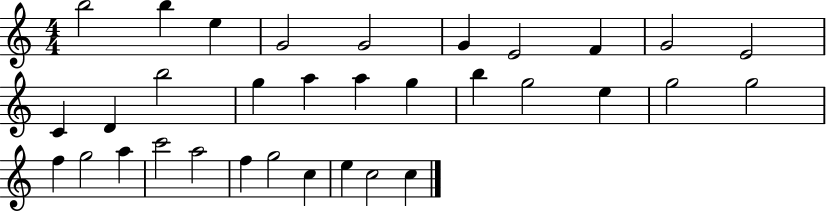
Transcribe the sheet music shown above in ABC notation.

X:1
T:
M:4/4
L:1/8
K:C
b4 b2 e2 | G4 G4 | G2 E4 F2 | G4 E4 |
C2 D2 b4 | g2 a2 a2 g2 | b2 g4 e2 | g4 g4 |
f2 g4 a2 | c'4 a4 | f2 g4 c2 | e2 c4 c2 |]